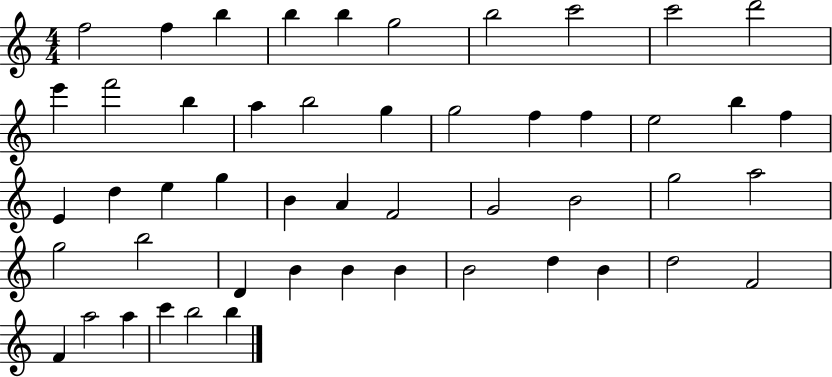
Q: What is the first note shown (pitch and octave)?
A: F5